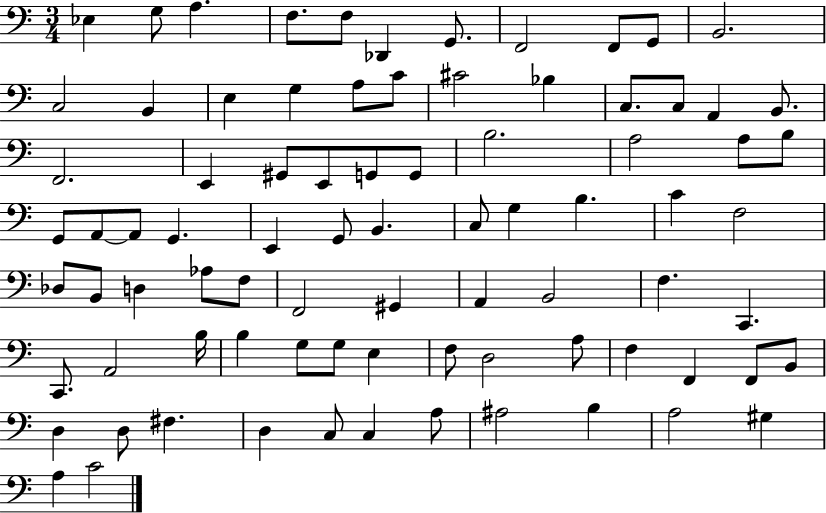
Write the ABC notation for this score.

X:1
T:
M:3/4
L:1/8
K:C clef=bass
_E,2 G, A,3 | F,3/2 F, _D,,2 G,,3/2 | F,,4 F,, G,, | B,,6 |
C,4 B,,2 | E,2 G,2 A, C | ^C4 _B,2 | C,3/2 C, A,,2 B,,3/2 |
F,,6 | E,,2 ^G,, E,, =G,, =G,, | B,6 | A,4 A, B, |
G,, A,,- A,, G,,3 | E,,2 G,, B,,3 | C, G,2 B,3 | C2 F,4 |
_D, B,, =D,2 _A, F, | F,,4 ^G,,2 | A,,2 B,,4 | F,3 C,,3 |
C,,3/2 A,,4 B,/2 | B,2 G, G, E,2 | F, D,4 A, | F,2 F,,2 F,, B,, |
D,2 D, ^F,3 | D,2 C, C,2 A, | ^A,4 B,2 | A,4 ^G,2 |
A,2 C4 |]